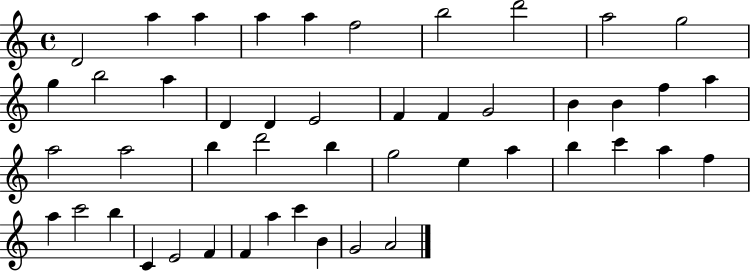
{
  \clef treble
  \time 4/4
  \defaultTimeSignature
  \key c \major
  d'2 a''4 a''4 | a''4 a''4 f''2 | b''2 d'''2 | a''2 g''2 | \break g''4 b''2 a''4 | d'4 d'4 e'2 | f'4 f'4 g'2 | b'4 b'4 f''4 a''4 | \break a''2 a''2 | b''4 d'''2 b''4 | g''2 e''4 a''4 | b''4 c'''4 a''4 f''4 | \break a''4 c'''2 b''4 | c'4 e'2 f'4 | f'4 a''4 c'''4 b'4 | g'2 a'2 | \break \bar "|."
}